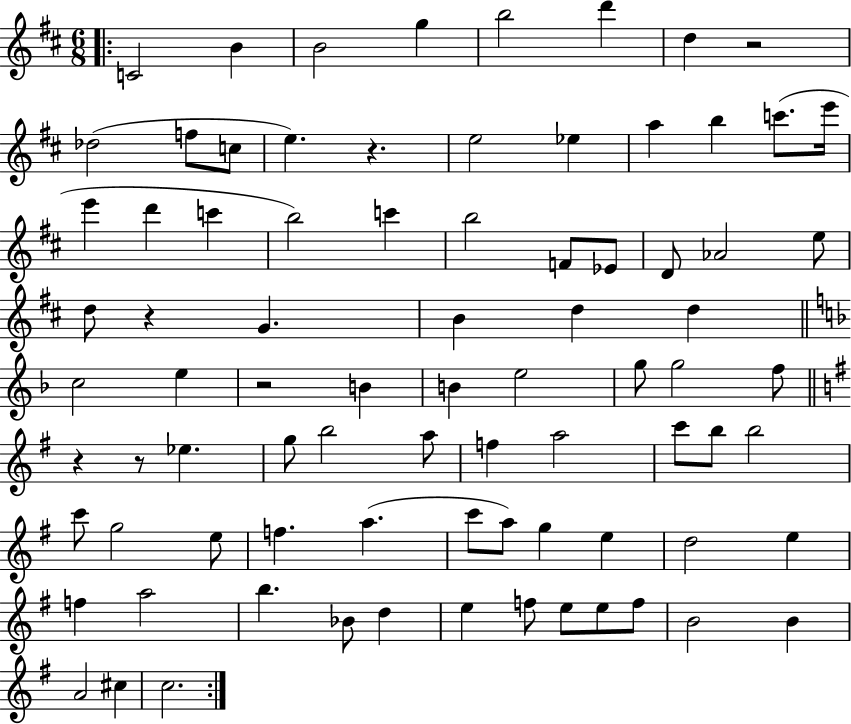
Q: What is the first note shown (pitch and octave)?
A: C4